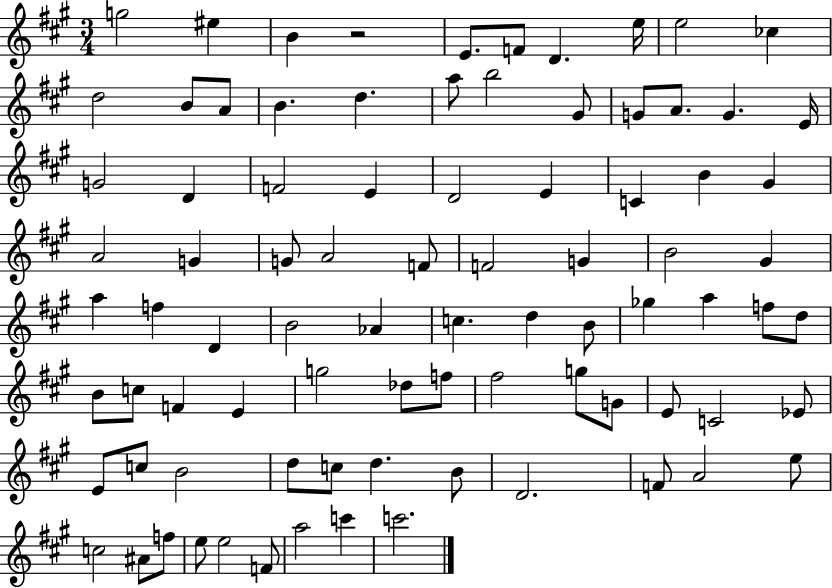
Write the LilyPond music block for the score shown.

{
  \clef treble
  \numericTimeSignature
  \time 3/4
  \key a \major
  g''2 eis''4 | b'4 r2 | e'8. f'8 d'4. e''16 | e''2 ces''4 | \break d''2 b'8 a'8 | b'4. d''4. | a''8 b''2 gis'8 | g'8 a'8. g'4. e'16 | \break g'2 d'4 | f'2 e'4 | d'2 e'4 | c'4 b'4 gis'4 | \break a'2 g'4 | g'8 a'2 f'8 | f'2 g'4 | b'2 gis'4 | \break a''4 f''4 d'4 | b'2 aes'4 | c''4. d''4 b'8 | ges''4 a''4 f''8 d''8 | \break b'8 c''8 f'4 e'4 | g''2 des''8 f''8 | fis''2 g''8 g'8 | e'8 c'2 ees'8 | \break e'8 c''8 b'2 | d''8 c''8 d''4. b'8 | d'2. | f'8 a'2 e''8 | \break c''2 ais'8 f''8 | e''8 e''2 f'8 | a''2 c'''4 | c'''2. | \break \bar "|."
}